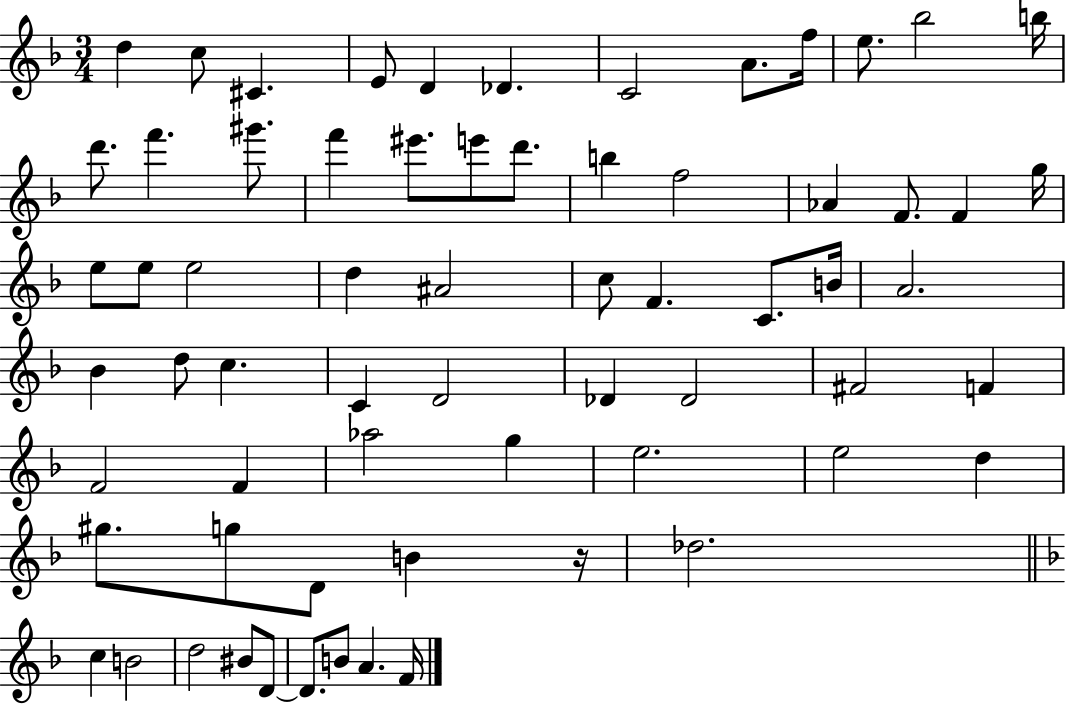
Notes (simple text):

D5/q C5/e C#4/q. E4/e D4/q Db4/q. C4/h A4/e. F5/s E5/e. Bb5/h B5/s D6/e. F6/q. G#6/e. F6/q E#6/e. E6/e D6/e. B5/q F5/h Ab4/q F4/e. F4/q G5/s E5/e E5/e E5/h D5/q A#4/h C5/e F4/q. C4/e. B4/s A4/h. Bb4/q D5/e C5/q. C4/q D4/h Db4/q Db4/h F#4/h F4/q F4/h F4/q Ab5/h G5/q E5/h. E5/h D5/q G#5/e. G5/e D4/e B4/q R/s Db5/h. C5/q B4/h D5/h B#4/e D4/e D4/e. B4/e A4/q. F4/s